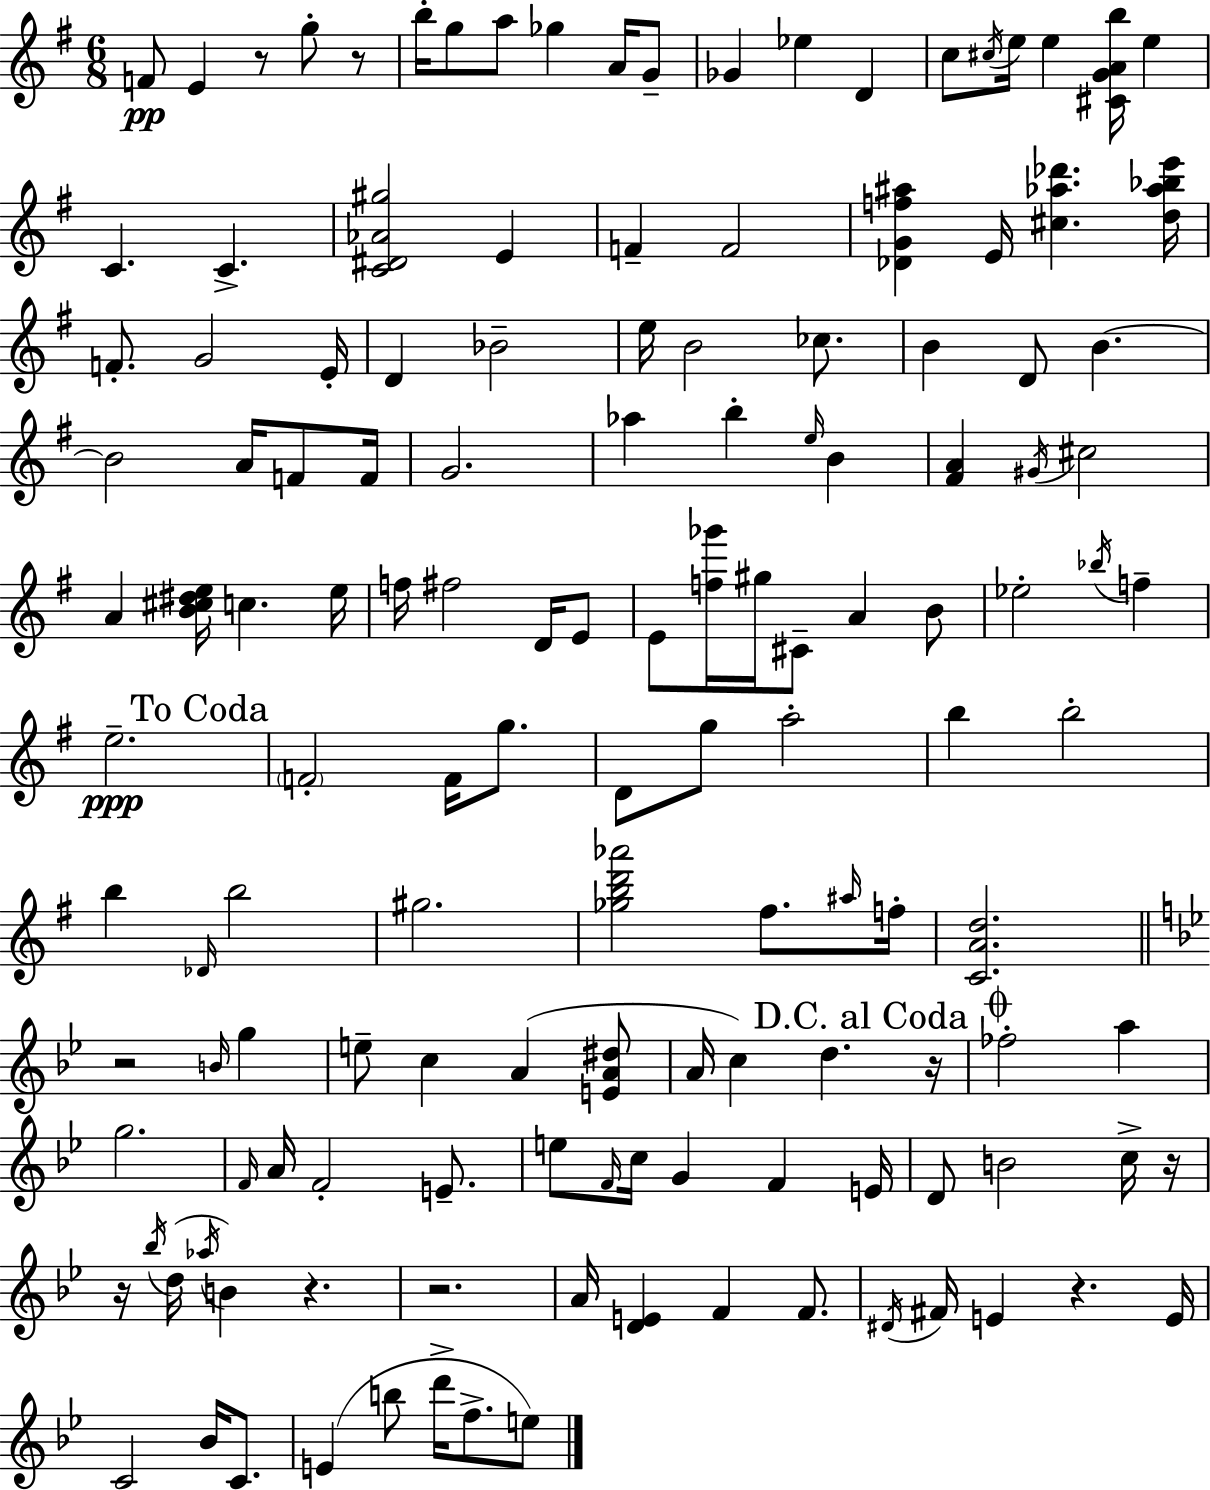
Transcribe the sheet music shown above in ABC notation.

X:1
T:
M:6/8
L:1/8
K:Em
!pp!=F E2 z .g z | .b/2 g a _g2 A/2 !tenuto!=G | _G2 _e2 D2 | c {/^c/2} e/2 e2 [^CGAb]/2 e2 |
C3 !accent!C3 | [C^D_A^g]4 E2 | !tenuto!=F2 =F4 | [_DG=f^a]2 E/2 [^c_a_d']3 [=d_a_be']/2 |
.=F3/2 G4 .E/2 | D2 !tenuto!_B4 | e/2 B4 _c3/2 | B2 D B3- |
B4 A/2 =F =F/2 | G6 | _a2 .b2 {e/2} B2 | [FA]2 {/^G/2} ^c4 |
A2 [B^c^de]/2 =c3 e/2 | =f/2 ^f4 D/2 E | E [=f_g']/2 ^g/2 !tenuto!^C A2 B | ._e4 {/_b/2} !tenuto!=f2 |
!ppp!!tenuto!e6 "^To Coda"| .=F4 =F/2 g3/2 | D g .a4 | b2 .b4 |
b2 {_D/2} b4 | ^g6 | [_gbd'_a']4 f3/2 {^a/2} .=f/2 | [CAd]6 ||
K:Bb
z4 {=B/2} g2 | !tenuto!=e c2 (A2 [=EA^d] | A/2 c2) d3 z/2 "^D.C. al Coda"| !coda!._f4 a2 |
g6 | {F/2} A/2 .F4 !tenuto!=E3/2 | =e {F/2} c/2 G2 F2 =E/2 | D =B4 !accent!c/2 z/2 |
z/2 {/b/2} (d/2 {/_a/2} =B2) z3 | z6 | A/2 [D=E]2 F2 F3/2 | {/^D/2} ^F/2 =E2 z3 =E/2 |
C4 B/2 C3/2 | (=E2 =b !accent!d'/2 !accent!f3/2 =e) |]